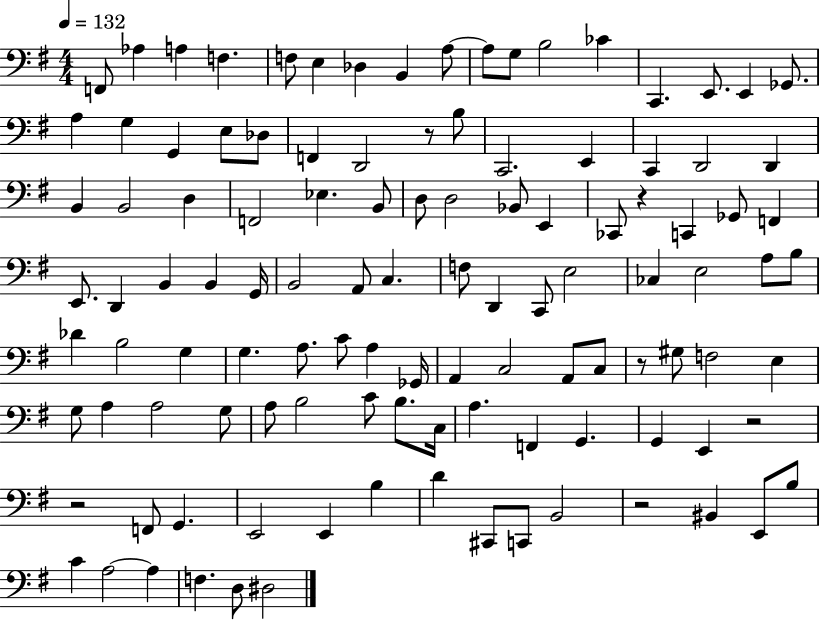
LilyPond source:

{
  \clef bass
  \numericTimeSignature
  \time 4/4
  \key g \major
  \tempo 4 = 132
  f,8 aes4 a4 f4. | f8 e4 des4 b,4 a8~ | a8 g8 b2 ces'4 | c,4. e,8. e,4 ges,8. | \break a4 g4 g,4 e8 des8 | f,4 d,2 r8 b8 | c,2. e,4 | c,4 d,2 d,4 | \break b,4 b,2 d4 | f,2 ees4. b,8 | d8 d2 bes,8 e,4 | ces,8 r4 c,4 ges,8 f,4 | \break e,8. d,4 b,4 b,4 g,16 | b,2 a,8 c4. | f8 d,4 c,8 e2 | ces4 e2 a8 b8 | \break des'4 b2 g4 | g4. a8. c'8 a4 ges,16 | a,4 c2 a,8 c8 | r8 gis8 f2 e4 | \break g8 a4 a2 g8 | a8 b2 c'8 b8. c16 | a4. f,4 g,4. | g,4 e,4 r2 | \break r2 f,8 g,4. | e,2 e,4 b4 | d'4 cis,8 c,8 b,2 | r2 bis,4 e,8 b8 | \break c'4 a2~ a4 | f4. d8 dis2 | \bar "|."
}